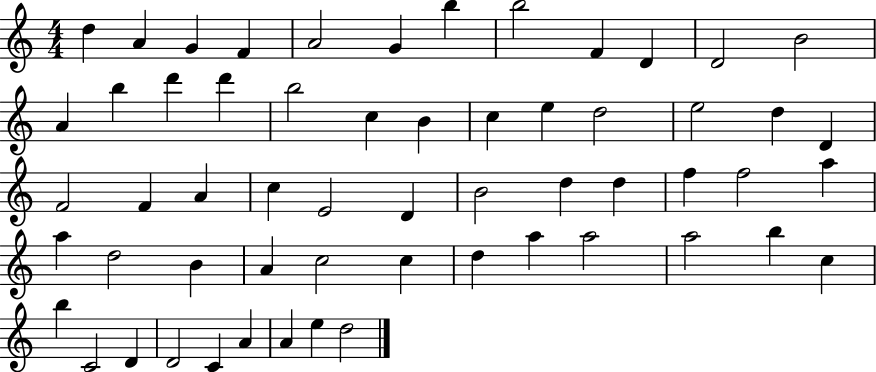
X:1
T:
M:4/4
L:1/8
K:C
d2 A2 G2 F2 | A4 G2 b2 | b4 F2 D2 | D4 B4 |
A2 b2 d'2 d'2 | b4 c2 B2 | c2 e2 d4 | e4 d2 D2 |
F4 F2 A2 | c2 E4 D2 | B4 d2 d2 | f2 f4 a2 |
a2 d4 B2 | A2 c4 c2 | d2 a2 a4 | a4 b2 c2 |
b2 C4 D2 | D4 C2 A2 | A2 e2 d4 |]